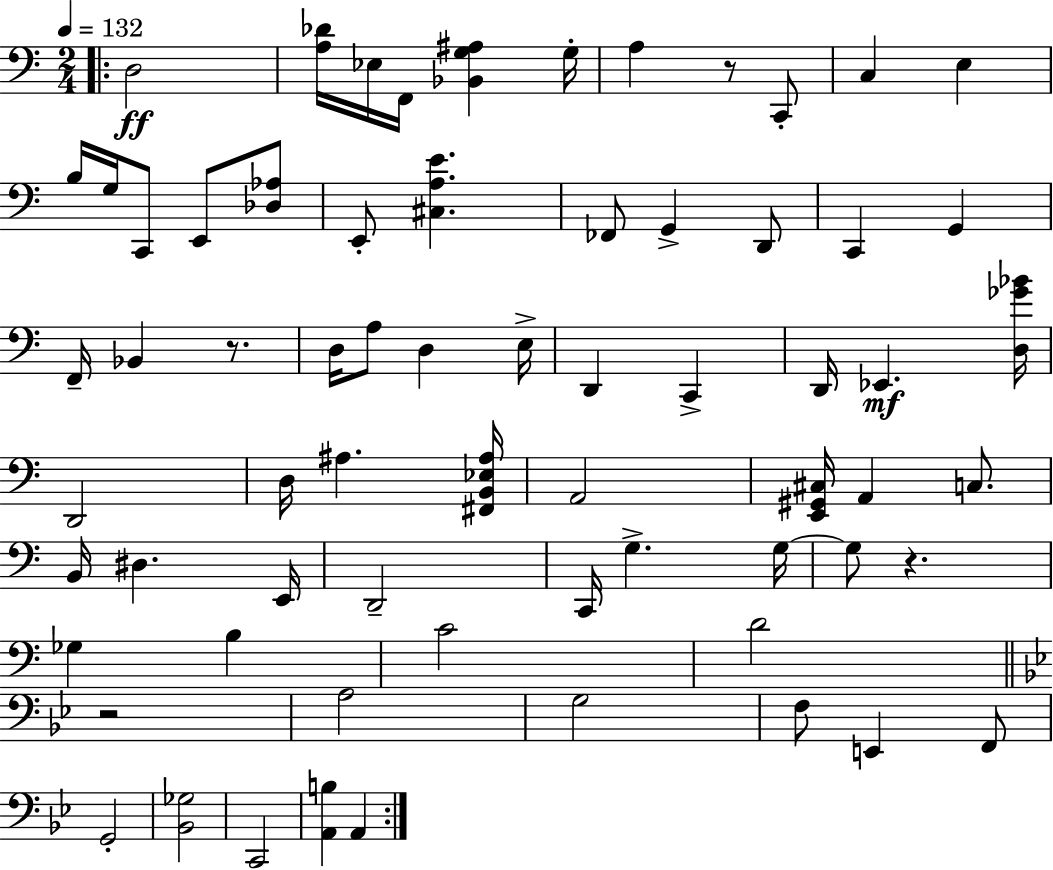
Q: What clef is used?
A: bass